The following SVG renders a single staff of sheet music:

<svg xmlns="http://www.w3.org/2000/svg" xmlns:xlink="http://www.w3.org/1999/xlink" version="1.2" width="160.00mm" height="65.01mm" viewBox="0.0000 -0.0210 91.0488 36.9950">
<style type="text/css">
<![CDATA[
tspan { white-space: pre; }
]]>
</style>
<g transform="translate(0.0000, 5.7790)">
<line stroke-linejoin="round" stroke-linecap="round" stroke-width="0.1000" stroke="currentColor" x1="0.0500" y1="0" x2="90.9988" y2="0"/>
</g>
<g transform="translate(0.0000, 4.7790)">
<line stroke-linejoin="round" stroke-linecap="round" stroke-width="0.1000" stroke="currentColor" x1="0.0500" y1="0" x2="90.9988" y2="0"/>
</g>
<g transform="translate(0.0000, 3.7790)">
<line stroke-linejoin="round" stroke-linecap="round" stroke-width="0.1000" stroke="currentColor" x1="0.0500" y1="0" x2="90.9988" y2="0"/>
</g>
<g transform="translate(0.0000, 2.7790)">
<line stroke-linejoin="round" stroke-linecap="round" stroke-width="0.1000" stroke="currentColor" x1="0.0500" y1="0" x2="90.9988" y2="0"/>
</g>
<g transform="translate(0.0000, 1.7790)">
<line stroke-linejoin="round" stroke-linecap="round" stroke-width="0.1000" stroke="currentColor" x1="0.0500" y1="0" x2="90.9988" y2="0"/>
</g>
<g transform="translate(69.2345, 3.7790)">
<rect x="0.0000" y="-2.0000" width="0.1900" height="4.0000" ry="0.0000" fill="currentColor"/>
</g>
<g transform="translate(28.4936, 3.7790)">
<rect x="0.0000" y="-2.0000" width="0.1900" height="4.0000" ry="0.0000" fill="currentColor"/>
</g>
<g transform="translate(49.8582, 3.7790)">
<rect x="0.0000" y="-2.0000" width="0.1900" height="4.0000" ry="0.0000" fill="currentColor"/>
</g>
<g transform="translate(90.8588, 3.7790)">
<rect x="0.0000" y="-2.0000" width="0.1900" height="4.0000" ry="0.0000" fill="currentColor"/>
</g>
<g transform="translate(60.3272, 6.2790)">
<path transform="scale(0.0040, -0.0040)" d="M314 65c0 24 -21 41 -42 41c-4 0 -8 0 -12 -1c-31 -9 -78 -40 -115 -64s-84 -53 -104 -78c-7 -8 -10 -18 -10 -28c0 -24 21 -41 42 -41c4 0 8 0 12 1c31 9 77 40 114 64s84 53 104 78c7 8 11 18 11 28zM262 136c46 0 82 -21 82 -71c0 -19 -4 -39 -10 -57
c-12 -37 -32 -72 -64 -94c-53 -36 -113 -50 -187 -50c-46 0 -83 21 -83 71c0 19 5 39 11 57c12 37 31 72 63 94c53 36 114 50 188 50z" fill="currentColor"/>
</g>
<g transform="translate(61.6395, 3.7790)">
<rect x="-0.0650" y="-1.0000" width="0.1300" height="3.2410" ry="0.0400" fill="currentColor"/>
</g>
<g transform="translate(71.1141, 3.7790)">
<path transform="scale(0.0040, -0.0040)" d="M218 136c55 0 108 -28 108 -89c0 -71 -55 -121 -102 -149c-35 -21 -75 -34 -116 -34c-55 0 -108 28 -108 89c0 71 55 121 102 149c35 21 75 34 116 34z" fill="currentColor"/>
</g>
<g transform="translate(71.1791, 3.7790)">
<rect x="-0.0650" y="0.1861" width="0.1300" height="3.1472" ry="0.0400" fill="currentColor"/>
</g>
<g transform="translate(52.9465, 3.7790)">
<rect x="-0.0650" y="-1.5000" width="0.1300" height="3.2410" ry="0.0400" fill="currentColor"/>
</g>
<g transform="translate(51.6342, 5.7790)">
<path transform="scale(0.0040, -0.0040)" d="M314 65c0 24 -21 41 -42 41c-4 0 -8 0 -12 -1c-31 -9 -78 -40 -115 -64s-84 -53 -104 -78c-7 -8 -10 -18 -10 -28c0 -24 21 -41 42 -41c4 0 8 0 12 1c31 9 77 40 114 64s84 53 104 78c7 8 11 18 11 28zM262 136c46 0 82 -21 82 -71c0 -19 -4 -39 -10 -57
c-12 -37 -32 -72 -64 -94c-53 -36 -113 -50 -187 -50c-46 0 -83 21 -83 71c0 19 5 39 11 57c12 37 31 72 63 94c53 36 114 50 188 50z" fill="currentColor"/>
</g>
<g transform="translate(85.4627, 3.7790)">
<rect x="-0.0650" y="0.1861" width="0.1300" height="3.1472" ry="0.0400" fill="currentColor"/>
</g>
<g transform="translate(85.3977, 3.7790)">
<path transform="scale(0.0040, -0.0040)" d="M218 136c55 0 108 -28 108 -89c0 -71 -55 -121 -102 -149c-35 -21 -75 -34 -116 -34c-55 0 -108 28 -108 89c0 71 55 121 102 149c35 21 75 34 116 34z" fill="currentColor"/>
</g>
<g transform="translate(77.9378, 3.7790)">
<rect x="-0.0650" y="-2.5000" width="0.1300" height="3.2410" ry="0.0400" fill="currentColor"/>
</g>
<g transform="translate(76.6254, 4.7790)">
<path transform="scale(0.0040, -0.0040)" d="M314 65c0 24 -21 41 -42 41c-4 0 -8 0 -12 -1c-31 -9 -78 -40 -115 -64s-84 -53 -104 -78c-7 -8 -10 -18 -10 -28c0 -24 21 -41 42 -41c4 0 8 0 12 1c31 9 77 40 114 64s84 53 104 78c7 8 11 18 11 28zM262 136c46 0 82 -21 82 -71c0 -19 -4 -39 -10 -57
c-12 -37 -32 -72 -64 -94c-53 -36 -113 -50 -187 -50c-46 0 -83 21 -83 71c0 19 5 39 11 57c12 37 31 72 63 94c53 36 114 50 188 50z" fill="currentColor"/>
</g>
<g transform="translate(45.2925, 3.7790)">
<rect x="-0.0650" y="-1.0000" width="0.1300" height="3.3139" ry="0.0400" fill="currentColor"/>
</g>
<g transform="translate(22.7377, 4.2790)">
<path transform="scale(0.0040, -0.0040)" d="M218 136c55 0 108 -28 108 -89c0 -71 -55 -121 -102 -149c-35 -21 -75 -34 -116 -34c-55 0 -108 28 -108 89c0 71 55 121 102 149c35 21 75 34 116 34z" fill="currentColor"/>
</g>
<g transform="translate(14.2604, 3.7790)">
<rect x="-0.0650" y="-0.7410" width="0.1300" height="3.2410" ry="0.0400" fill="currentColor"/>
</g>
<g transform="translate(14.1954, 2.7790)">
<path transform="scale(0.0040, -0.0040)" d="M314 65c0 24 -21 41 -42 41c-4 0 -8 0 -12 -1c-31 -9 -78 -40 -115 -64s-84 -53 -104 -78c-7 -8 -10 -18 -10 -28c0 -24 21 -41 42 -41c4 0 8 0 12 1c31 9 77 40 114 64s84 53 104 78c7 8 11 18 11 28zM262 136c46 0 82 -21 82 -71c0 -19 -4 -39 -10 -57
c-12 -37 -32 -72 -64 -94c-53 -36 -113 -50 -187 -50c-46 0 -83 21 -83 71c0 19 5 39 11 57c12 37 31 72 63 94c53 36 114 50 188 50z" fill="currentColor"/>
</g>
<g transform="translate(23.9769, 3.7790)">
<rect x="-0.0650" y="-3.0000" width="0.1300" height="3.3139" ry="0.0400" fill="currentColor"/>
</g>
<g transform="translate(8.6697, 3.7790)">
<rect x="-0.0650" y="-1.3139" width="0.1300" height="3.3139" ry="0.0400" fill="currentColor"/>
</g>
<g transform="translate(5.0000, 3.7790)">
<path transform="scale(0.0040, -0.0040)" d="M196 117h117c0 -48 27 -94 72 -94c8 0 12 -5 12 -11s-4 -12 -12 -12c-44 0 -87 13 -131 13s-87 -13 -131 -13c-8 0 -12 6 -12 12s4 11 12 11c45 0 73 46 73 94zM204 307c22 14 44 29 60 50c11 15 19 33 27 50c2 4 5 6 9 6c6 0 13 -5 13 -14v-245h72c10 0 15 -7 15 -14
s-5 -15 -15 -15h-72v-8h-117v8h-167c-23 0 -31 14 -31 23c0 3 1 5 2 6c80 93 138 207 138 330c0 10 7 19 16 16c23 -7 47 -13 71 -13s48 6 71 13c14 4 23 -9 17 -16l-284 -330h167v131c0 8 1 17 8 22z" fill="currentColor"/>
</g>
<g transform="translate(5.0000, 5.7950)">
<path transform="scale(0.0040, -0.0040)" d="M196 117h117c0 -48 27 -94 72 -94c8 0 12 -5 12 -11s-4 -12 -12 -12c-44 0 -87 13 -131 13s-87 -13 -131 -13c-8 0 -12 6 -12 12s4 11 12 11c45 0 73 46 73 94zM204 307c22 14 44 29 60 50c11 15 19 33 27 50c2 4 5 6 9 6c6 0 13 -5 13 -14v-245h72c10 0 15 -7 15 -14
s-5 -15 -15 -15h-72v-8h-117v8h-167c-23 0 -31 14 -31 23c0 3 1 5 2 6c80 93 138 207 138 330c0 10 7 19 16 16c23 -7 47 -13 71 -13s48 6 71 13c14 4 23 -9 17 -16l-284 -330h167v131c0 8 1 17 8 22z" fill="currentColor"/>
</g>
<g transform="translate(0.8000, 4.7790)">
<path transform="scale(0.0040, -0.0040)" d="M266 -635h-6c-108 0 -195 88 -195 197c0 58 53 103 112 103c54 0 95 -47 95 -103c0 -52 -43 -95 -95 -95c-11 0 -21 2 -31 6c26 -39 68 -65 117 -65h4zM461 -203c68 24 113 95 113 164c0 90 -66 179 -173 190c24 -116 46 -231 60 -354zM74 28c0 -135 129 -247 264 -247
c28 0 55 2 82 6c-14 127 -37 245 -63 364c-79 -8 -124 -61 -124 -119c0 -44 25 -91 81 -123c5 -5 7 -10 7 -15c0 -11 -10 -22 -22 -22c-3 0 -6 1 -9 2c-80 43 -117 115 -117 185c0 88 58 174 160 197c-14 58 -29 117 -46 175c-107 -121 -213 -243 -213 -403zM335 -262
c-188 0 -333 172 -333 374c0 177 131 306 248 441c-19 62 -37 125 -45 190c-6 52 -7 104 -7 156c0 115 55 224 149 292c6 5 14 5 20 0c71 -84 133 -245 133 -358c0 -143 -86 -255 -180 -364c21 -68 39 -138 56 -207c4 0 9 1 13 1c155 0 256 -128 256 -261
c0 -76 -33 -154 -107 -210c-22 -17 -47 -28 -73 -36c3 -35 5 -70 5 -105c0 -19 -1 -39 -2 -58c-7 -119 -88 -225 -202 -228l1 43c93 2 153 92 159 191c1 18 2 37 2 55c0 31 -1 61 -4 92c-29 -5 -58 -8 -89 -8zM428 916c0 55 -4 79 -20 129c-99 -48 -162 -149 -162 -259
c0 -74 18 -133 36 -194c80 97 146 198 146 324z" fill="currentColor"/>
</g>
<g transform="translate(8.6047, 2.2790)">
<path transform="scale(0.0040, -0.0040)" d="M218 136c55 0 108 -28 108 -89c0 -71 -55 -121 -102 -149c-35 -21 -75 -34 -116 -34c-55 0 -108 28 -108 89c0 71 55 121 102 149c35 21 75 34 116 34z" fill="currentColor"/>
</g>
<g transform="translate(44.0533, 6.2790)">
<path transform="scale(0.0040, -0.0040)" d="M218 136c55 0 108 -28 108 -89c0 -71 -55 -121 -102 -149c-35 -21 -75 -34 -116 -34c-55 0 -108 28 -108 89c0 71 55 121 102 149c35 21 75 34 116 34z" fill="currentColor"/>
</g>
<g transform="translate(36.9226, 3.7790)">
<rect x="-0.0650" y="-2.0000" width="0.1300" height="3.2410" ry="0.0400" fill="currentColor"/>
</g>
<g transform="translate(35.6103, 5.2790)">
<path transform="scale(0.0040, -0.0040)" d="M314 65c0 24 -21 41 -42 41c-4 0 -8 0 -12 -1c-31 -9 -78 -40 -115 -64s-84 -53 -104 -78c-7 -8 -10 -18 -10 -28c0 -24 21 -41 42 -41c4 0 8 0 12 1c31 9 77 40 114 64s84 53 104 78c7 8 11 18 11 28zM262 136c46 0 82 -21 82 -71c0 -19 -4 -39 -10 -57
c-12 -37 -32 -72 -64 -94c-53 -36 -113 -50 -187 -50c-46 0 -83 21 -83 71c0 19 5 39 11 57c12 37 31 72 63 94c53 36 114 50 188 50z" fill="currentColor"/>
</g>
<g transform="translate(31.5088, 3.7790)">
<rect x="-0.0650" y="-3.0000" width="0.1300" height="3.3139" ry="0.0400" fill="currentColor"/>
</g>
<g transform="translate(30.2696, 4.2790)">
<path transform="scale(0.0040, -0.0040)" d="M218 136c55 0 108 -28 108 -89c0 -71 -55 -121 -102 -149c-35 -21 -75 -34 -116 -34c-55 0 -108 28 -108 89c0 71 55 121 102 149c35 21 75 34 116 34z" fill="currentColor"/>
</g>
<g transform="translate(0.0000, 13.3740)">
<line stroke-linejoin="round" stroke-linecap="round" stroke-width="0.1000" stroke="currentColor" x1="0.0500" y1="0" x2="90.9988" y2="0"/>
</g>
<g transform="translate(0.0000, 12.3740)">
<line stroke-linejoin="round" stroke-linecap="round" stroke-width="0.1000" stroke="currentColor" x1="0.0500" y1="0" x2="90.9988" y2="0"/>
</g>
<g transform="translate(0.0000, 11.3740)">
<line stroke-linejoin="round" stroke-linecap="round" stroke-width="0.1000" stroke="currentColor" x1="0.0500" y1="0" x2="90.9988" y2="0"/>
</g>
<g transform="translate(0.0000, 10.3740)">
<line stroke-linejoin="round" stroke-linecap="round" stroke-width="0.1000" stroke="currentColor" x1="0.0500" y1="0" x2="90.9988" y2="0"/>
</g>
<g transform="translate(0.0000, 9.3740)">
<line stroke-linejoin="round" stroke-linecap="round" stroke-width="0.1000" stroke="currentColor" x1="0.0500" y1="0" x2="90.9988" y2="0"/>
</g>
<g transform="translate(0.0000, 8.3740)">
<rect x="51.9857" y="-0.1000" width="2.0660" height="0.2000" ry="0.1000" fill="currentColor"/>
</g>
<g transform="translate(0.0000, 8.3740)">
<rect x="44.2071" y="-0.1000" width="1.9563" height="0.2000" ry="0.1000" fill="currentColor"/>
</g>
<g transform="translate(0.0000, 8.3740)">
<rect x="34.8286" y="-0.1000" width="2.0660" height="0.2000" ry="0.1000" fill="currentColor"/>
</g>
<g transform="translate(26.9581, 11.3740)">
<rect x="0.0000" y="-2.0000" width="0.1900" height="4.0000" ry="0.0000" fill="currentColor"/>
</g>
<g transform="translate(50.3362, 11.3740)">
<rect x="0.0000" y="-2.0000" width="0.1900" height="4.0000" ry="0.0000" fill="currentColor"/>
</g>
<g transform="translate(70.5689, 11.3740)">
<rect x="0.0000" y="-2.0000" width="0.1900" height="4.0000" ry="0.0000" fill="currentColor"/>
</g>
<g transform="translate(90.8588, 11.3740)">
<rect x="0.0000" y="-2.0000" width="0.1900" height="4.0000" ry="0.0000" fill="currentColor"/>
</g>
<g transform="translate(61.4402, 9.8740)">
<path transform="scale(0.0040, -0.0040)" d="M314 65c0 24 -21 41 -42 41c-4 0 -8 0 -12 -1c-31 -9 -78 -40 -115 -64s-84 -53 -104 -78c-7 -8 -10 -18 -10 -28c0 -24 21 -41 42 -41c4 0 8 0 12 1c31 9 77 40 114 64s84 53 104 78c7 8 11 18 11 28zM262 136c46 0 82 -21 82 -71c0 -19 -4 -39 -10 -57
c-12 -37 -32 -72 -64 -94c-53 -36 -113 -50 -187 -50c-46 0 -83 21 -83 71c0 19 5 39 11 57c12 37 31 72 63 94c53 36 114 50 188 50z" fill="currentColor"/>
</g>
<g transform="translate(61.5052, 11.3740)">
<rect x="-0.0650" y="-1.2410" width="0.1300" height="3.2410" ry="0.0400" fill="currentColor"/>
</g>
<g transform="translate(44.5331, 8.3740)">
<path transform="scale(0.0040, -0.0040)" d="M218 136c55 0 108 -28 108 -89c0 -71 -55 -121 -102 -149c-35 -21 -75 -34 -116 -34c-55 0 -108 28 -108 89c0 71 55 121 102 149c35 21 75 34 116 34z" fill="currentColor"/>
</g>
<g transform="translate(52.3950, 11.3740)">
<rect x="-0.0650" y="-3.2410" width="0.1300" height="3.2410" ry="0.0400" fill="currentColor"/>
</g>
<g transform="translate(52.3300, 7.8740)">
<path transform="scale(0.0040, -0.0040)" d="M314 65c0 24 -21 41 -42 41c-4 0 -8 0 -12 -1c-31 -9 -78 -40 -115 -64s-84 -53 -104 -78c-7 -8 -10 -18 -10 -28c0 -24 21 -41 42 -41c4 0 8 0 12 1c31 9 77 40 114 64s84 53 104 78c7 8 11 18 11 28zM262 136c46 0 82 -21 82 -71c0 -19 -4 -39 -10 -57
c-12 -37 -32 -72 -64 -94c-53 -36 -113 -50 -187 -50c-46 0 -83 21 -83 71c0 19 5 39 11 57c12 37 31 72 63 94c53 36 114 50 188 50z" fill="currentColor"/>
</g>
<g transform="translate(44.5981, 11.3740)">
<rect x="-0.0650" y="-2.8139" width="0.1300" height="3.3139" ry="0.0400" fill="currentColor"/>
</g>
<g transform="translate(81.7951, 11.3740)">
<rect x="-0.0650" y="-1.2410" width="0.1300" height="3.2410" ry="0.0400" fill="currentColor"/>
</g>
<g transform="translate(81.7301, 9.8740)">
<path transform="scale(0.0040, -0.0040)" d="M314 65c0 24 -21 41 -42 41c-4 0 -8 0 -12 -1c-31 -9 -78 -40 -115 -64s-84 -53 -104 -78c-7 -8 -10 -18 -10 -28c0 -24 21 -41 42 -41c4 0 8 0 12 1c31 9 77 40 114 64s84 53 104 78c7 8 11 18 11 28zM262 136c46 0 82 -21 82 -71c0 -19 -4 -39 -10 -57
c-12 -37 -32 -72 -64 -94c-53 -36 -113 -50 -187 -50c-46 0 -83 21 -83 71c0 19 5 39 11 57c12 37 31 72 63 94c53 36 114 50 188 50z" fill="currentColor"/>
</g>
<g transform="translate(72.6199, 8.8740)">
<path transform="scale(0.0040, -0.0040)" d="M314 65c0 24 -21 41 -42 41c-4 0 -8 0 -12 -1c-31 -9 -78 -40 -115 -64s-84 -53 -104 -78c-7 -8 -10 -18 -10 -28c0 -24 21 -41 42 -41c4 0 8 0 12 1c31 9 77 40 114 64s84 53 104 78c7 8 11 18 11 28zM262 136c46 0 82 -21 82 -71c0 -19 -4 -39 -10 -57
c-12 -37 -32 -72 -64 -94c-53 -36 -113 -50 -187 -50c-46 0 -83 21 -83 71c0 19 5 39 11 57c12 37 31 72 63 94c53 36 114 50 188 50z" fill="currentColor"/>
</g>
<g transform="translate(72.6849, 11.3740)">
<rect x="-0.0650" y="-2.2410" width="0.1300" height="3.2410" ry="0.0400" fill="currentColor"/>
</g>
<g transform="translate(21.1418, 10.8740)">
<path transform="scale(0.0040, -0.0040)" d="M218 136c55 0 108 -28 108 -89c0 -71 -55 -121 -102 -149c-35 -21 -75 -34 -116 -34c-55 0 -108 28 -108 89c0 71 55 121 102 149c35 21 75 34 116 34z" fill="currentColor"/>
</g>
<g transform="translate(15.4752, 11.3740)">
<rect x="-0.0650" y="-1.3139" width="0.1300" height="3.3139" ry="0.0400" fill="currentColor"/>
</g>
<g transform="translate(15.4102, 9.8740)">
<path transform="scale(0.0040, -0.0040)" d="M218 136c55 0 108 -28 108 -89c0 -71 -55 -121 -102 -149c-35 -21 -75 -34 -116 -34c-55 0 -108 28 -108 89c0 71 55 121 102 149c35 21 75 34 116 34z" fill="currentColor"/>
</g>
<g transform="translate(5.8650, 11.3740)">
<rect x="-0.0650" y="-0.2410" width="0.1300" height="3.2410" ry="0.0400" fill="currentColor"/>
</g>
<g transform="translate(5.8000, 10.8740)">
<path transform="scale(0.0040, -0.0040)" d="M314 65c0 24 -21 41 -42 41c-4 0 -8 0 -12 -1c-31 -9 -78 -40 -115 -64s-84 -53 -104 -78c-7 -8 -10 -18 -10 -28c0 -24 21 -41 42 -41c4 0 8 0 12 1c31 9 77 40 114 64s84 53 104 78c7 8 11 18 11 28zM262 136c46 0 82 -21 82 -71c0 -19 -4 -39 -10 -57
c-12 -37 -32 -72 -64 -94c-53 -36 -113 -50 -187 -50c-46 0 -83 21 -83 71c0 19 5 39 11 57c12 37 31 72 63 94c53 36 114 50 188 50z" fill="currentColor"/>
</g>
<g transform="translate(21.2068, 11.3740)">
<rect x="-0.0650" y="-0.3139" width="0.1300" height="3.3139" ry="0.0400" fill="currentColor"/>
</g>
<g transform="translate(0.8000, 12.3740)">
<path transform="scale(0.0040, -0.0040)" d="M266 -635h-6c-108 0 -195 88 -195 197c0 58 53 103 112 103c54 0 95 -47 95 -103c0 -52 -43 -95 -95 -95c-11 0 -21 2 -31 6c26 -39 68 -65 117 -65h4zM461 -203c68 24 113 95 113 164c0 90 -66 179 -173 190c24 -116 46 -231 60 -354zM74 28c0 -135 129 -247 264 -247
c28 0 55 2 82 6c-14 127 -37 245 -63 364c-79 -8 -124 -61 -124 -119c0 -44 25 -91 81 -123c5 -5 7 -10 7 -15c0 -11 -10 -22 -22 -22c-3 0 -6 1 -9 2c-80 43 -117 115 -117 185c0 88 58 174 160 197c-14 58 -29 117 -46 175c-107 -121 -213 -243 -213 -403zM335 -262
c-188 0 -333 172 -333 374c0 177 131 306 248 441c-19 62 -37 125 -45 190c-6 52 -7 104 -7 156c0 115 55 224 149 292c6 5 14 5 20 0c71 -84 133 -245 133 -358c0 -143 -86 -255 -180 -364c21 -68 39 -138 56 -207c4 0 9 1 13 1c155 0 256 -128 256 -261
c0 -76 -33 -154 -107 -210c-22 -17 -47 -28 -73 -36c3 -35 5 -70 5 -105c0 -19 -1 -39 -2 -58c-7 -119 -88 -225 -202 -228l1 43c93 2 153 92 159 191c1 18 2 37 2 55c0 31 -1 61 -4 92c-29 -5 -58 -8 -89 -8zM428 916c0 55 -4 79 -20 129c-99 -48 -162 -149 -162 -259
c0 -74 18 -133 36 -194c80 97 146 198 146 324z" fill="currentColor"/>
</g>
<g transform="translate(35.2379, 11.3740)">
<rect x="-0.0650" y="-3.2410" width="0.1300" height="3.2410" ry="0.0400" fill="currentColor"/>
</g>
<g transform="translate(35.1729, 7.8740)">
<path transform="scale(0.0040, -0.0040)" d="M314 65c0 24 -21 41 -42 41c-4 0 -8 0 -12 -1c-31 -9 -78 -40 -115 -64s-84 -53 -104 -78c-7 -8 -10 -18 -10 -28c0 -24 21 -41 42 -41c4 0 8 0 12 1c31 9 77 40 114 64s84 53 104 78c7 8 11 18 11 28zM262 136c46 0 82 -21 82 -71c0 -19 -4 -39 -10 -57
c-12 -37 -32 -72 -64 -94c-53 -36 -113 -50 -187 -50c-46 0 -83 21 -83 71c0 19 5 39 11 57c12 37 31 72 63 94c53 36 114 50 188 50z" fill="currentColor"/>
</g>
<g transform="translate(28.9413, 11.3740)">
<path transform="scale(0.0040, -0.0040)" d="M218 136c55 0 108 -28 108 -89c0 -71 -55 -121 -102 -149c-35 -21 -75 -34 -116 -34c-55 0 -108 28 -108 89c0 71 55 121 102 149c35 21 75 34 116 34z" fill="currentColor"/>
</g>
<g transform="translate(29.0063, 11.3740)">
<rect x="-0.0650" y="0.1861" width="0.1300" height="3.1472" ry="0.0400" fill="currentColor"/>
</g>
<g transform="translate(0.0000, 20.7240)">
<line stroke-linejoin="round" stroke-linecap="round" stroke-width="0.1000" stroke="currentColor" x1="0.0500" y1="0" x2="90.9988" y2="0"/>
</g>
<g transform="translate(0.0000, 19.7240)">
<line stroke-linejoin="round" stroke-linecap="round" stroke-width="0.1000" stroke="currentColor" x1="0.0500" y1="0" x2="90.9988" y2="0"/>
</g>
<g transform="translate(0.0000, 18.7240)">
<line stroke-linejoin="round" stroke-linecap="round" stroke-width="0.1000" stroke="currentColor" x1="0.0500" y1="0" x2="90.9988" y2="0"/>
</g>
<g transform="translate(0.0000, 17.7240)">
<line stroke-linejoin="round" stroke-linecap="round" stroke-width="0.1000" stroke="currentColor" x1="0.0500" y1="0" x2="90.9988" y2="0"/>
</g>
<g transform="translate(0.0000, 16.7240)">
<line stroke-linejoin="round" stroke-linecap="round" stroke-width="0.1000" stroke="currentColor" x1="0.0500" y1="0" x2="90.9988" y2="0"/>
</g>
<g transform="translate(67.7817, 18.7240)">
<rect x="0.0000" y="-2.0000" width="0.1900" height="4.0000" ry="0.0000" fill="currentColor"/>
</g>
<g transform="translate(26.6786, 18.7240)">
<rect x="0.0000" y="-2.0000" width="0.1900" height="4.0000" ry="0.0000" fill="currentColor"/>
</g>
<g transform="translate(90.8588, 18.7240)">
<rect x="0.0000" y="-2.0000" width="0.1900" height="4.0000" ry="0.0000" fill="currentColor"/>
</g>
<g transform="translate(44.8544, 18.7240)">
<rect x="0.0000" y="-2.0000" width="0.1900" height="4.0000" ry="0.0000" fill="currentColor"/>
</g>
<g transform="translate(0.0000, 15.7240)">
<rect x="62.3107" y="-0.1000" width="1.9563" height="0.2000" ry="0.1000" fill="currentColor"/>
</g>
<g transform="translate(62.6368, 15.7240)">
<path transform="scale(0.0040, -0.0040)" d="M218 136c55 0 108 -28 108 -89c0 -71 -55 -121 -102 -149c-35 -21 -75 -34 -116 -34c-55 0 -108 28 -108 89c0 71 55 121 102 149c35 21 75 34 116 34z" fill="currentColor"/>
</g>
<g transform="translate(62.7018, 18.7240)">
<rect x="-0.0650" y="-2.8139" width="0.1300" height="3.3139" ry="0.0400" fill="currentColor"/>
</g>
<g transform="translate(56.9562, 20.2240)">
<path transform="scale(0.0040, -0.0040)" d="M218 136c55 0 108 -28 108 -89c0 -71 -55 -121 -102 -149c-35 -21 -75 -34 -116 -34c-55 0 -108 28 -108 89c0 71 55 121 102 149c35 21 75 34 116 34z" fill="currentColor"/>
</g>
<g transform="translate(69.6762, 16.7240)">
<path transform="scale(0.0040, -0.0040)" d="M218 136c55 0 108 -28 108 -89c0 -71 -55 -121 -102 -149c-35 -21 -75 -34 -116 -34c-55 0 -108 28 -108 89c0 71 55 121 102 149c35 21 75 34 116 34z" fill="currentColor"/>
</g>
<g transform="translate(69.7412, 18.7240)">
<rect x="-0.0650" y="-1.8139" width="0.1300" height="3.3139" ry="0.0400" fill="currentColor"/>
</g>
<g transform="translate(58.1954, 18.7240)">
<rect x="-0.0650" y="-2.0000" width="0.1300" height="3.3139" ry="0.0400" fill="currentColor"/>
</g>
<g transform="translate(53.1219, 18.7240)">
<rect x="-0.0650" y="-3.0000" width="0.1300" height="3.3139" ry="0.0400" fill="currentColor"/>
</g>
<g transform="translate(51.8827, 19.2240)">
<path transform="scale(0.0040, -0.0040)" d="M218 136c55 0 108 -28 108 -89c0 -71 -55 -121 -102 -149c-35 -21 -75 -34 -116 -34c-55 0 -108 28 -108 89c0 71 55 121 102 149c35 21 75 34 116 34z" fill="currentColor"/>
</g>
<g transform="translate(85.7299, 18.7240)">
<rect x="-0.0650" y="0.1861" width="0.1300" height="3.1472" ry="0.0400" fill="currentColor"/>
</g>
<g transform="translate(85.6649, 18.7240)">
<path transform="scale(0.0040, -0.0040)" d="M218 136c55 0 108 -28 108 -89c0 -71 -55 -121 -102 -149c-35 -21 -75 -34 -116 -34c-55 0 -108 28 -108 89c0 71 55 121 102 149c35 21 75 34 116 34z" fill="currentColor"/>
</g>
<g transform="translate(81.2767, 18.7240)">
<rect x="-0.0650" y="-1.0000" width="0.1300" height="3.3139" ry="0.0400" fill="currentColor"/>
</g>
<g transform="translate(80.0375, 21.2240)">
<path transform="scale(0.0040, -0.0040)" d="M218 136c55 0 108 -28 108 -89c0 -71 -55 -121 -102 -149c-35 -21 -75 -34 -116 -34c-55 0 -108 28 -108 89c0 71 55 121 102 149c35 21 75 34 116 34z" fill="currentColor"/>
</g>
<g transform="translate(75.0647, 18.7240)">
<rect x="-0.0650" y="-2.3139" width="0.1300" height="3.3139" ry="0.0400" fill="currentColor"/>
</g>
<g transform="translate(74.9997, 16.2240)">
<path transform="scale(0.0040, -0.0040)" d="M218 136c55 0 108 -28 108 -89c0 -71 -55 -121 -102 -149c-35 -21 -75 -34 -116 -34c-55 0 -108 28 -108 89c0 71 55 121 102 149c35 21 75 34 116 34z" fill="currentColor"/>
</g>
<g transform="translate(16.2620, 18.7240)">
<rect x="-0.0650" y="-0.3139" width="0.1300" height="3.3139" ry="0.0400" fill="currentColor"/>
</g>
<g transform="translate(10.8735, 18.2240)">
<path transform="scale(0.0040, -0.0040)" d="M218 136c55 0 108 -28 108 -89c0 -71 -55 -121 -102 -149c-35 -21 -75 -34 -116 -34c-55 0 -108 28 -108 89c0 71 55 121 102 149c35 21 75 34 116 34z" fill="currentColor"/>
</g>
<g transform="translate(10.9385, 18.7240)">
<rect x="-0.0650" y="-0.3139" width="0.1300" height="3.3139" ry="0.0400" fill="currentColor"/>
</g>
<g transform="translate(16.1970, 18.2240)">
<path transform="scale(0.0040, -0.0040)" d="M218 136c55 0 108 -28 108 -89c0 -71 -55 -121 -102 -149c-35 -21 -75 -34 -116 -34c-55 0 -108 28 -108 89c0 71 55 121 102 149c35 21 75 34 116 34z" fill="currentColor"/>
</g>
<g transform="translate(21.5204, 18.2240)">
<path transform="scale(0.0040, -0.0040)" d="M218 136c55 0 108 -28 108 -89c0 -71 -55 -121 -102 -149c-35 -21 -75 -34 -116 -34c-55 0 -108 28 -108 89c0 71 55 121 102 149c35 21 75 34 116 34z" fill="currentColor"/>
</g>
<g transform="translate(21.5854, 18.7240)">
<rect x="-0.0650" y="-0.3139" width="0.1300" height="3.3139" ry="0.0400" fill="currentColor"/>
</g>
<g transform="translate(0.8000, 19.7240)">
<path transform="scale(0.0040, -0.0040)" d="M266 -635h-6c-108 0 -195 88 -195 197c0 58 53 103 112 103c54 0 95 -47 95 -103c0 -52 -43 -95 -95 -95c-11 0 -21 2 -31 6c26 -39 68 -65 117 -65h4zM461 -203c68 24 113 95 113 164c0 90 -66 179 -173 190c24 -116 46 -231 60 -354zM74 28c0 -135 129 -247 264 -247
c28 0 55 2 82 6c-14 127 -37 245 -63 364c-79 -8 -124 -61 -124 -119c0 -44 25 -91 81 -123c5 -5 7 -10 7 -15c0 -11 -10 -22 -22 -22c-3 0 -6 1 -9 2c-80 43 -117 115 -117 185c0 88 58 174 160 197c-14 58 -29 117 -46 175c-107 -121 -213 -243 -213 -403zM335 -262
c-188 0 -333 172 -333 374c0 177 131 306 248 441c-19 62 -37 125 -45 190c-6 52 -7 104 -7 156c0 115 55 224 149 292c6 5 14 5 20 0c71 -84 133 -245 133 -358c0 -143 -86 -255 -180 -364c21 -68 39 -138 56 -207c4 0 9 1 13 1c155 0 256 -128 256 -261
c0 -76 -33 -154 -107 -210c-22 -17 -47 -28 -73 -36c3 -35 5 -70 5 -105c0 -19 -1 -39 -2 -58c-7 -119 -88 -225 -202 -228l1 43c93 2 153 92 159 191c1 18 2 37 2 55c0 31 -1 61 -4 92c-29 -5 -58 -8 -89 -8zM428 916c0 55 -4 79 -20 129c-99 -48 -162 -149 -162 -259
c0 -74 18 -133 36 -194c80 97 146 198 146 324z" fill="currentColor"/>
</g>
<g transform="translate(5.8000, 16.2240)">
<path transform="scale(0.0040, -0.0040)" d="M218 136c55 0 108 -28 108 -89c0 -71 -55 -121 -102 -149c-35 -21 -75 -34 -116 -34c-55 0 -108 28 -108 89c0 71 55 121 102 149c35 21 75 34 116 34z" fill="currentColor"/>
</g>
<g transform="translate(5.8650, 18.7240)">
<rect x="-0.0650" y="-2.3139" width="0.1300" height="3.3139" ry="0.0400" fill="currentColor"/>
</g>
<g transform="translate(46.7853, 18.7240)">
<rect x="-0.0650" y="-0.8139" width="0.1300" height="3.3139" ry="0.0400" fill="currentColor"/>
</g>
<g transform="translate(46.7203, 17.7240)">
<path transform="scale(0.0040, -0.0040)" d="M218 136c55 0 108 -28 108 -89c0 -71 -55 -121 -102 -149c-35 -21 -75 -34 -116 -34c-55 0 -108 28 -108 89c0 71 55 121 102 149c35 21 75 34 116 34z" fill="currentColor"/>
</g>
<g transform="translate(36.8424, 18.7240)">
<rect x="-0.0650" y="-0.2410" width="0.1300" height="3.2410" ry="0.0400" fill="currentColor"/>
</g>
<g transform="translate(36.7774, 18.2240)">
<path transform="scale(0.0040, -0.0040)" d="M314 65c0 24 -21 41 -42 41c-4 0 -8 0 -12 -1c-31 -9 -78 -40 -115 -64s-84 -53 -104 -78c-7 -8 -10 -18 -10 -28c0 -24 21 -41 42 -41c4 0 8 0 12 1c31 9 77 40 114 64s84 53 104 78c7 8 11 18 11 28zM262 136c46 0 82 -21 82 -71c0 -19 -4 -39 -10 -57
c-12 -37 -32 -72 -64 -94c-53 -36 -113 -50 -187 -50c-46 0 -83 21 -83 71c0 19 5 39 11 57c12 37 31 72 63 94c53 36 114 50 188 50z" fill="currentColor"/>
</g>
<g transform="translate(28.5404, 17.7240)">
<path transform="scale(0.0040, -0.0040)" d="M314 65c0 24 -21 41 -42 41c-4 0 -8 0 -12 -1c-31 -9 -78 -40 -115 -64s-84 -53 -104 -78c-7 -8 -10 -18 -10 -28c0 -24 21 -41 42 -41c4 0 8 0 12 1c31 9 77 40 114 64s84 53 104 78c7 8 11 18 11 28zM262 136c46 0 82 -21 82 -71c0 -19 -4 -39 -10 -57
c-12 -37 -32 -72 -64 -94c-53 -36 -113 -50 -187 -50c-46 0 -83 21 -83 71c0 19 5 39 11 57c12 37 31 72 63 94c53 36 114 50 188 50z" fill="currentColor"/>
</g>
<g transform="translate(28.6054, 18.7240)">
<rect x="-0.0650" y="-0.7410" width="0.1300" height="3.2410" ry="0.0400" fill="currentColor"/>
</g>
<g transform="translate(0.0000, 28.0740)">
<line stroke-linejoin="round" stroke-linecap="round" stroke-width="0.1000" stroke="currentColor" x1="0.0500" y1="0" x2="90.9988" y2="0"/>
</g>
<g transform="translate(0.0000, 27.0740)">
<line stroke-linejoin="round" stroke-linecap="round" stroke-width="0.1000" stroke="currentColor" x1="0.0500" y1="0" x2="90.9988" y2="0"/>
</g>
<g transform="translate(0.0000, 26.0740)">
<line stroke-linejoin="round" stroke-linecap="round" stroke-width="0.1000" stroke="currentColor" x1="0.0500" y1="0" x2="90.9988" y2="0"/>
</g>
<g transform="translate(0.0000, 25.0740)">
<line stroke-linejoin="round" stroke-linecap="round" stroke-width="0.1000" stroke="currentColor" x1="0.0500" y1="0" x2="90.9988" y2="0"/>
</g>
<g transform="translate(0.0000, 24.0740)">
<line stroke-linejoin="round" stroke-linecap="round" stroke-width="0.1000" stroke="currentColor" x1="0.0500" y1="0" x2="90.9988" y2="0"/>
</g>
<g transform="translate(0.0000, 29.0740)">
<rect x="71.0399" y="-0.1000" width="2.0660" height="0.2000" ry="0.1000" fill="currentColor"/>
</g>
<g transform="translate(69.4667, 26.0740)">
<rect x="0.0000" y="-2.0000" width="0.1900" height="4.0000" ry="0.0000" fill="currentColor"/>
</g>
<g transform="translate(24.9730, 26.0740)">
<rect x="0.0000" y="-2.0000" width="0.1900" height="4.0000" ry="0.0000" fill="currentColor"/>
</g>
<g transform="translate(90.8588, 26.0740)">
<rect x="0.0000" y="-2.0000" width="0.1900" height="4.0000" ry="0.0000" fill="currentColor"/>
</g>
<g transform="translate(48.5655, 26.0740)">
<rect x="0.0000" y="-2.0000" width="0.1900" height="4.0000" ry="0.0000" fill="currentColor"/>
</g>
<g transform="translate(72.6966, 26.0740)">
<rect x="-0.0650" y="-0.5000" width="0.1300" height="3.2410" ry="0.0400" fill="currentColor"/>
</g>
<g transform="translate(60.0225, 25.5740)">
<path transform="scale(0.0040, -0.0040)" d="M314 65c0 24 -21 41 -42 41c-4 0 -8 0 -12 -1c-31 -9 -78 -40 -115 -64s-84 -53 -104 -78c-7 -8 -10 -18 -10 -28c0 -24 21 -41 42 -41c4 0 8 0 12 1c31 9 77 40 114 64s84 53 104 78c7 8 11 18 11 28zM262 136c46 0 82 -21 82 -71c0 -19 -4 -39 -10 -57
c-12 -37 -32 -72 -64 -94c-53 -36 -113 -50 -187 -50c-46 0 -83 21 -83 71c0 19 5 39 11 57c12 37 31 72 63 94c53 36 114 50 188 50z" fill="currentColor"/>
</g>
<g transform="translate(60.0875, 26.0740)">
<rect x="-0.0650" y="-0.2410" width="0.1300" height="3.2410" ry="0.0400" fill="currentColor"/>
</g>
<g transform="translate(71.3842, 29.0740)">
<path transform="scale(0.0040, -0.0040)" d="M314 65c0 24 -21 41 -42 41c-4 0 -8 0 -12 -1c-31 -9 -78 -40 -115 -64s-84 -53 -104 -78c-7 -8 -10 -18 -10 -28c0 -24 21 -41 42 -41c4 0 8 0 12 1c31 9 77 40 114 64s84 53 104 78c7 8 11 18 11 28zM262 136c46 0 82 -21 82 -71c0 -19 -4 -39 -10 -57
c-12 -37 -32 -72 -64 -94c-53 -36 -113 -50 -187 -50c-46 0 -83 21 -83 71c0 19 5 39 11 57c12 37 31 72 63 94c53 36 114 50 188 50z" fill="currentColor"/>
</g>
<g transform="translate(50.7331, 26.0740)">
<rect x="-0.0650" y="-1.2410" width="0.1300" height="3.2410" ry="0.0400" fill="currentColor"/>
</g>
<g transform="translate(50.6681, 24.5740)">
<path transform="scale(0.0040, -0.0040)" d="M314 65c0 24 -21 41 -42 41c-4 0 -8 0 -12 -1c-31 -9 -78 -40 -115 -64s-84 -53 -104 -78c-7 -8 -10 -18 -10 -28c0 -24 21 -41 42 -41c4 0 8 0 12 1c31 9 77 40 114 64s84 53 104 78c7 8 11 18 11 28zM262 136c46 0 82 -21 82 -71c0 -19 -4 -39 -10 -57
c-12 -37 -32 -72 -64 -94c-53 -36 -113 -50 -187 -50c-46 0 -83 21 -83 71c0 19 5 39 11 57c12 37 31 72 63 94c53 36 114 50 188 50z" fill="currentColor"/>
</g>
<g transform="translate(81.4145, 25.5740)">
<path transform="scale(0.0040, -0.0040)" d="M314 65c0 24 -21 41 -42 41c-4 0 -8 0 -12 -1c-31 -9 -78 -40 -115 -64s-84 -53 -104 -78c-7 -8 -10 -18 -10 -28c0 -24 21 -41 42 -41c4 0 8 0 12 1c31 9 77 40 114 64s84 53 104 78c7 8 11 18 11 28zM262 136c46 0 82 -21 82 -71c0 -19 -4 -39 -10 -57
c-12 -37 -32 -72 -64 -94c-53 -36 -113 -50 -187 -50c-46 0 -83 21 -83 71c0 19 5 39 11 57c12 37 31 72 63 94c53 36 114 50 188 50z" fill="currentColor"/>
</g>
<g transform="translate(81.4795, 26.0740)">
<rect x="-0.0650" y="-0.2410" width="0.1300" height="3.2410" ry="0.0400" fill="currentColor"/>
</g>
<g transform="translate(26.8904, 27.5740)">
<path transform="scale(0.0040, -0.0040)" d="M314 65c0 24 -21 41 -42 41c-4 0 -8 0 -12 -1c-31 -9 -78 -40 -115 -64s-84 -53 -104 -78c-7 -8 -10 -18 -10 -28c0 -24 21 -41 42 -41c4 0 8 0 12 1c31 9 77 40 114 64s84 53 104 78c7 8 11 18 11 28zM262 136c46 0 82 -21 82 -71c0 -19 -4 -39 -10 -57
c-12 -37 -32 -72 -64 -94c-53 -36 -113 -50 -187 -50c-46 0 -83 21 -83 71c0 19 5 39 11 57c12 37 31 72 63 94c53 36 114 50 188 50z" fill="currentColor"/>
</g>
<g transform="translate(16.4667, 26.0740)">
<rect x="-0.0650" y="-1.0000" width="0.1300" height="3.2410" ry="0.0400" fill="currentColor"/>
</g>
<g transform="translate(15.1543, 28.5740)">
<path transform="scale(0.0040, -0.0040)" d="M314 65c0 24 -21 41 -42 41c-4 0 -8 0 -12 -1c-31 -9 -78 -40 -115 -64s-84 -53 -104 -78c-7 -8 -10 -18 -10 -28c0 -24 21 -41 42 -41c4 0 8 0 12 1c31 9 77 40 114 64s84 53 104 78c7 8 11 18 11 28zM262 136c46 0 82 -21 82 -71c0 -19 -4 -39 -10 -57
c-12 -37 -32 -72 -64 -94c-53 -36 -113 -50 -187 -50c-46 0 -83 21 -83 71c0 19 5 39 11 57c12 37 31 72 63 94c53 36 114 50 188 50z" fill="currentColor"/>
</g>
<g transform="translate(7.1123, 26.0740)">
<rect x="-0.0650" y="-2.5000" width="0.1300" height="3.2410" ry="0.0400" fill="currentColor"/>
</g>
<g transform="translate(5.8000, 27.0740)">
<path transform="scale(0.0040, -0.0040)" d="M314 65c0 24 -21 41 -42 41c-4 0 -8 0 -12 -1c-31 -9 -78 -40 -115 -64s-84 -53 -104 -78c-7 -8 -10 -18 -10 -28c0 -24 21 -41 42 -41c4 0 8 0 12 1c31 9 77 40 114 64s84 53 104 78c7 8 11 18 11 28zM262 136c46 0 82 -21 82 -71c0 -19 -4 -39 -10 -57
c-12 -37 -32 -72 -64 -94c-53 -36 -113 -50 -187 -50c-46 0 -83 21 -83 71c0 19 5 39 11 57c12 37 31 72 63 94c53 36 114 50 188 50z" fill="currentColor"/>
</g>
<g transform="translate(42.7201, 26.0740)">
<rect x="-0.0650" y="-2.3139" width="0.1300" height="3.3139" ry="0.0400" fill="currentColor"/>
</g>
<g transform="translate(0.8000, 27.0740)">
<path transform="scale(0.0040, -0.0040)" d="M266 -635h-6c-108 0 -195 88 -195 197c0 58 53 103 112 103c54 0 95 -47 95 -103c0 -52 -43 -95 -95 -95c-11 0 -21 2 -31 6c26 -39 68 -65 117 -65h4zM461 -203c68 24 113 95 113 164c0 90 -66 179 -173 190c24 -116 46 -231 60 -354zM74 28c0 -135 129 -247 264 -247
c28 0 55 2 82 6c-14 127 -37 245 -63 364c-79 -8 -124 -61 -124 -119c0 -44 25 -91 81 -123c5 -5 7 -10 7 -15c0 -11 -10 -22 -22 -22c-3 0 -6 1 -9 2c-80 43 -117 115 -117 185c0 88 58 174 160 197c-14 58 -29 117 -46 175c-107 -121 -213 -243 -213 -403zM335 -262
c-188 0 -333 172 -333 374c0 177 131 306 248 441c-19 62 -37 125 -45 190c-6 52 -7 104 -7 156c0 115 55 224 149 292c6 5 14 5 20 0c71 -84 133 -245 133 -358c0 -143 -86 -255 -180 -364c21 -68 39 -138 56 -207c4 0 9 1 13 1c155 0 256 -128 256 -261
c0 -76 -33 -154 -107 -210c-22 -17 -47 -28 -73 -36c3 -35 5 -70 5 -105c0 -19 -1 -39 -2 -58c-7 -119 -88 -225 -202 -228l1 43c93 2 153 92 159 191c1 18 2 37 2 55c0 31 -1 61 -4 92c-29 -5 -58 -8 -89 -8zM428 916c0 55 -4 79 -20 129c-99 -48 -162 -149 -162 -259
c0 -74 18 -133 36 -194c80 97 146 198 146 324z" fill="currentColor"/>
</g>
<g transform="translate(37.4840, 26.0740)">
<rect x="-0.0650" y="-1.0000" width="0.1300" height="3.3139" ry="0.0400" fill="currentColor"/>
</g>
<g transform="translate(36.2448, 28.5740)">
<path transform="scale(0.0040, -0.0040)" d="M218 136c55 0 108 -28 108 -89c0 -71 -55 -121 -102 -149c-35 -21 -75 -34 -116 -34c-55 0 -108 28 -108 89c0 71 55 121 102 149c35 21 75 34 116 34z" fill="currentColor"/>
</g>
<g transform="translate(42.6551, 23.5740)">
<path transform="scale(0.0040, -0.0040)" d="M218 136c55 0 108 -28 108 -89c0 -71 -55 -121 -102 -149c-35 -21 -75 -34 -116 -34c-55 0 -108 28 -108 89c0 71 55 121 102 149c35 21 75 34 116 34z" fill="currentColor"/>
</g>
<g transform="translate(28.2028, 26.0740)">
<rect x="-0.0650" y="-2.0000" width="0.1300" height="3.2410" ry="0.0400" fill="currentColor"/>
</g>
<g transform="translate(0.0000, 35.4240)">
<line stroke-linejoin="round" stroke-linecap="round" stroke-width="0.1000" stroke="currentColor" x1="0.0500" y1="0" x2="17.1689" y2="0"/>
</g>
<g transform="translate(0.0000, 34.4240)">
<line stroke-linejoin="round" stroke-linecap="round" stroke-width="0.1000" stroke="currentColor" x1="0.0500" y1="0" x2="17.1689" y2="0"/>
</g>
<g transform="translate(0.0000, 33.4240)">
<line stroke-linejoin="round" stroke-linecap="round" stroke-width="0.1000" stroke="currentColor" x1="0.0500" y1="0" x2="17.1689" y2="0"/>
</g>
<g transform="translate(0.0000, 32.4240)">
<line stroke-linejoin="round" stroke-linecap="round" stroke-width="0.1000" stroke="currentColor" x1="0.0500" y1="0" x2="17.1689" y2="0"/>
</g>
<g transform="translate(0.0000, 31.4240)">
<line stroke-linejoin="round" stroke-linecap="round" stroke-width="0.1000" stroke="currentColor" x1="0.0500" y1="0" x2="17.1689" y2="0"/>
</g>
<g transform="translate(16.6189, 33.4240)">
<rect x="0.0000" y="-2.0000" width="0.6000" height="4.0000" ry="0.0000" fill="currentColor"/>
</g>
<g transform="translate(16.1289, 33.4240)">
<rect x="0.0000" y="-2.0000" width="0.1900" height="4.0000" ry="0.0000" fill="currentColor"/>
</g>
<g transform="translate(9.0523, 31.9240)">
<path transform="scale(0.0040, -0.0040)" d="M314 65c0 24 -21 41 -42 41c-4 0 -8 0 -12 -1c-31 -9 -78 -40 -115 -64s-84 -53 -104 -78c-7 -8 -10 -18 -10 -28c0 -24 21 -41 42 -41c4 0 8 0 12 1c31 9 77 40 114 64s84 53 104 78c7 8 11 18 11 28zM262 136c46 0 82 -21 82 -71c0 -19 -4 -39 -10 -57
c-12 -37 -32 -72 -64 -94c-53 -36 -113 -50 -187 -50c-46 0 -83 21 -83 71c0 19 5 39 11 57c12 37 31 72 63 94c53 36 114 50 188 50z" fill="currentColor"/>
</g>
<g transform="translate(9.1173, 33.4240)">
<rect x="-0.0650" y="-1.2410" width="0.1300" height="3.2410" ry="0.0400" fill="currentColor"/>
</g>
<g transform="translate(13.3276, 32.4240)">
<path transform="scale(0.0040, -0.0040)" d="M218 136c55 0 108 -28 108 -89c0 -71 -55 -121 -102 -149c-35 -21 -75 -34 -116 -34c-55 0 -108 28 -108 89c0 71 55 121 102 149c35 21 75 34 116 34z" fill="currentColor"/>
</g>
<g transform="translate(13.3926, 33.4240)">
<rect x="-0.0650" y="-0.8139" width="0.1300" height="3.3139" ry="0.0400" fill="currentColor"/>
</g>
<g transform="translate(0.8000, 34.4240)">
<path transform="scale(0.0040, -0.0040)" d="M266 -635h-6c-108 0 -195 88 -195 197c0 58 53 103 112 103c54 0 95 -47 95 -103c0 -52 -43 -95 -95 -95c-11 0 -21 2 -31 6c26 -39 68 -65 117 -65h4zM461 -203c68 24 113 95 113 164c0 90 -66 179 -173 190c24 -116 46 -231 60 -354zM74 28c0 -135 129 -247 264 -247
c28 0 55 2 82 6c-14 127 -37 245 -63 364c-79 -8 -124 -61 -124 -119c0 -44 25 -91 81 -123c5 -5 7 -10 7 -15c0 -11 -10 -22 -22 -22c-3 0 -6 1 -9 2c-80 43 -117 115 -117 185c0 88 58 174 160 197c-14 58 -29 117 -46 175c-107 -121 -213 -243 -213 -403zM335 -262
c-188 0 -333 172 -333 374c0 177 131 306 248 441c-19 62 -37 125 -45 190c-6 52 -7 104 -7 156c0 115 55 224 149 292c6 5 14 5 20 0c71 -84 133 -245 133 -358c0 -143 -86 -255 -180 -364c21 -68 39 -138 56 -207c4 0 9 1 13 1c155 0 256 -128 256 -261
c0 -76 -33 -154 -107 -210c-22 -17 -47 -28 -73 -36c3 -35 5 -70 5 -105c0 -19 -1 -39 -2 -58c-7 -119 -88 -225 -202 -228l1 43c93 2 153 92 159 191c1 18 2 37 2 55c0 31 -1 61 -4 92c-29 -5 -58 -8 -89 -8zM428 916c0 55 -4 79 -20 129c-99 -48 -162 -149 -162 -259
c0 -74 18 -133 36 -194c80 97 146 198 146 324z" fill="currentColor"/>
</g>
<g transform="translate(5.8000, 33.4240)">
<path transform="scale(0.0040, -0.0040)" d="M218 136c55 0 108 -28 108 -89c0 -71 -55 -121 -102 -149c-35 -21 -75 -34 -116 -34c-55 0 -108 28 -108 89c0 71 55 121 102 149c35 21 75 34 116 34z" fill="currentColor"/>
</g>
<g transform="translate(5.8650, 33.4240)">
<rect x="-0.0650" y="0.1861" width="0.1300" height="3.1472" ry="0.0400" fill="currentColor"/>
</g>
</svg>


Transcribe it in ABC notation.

X:1
T:
M:4/4
L:1/8
K:C
e2 d4 A2 | A2 F4 D2 | E4 D4 | B2 G4 B2 |
c4 e2 c2 | B2 b4 a2 | b4 e4 | g4 e4 |
g2 c2 c2 c2 | d4 c4 | d2 A2 F2 a2 | f2 g2 D2 B2 |
G4 D4 | F4 D2 g2 | e4 c4 | C4 c4 |
B2 e4 d2 |]